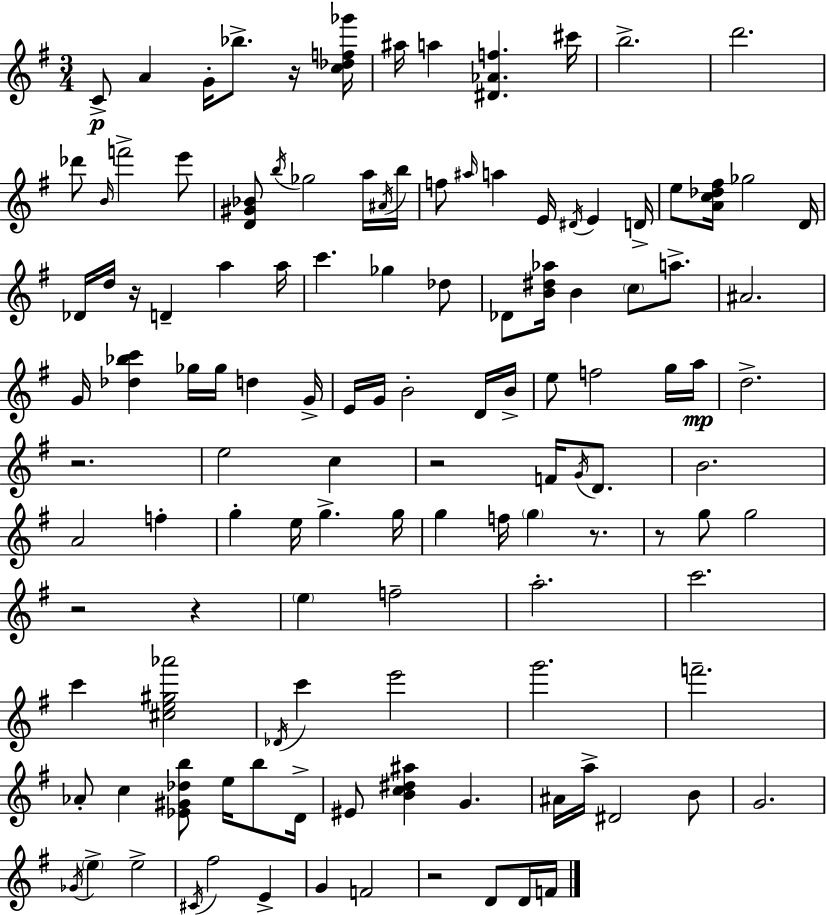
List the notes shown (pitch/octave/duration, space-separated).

C4/e A4/q G4/s Bb5/e. R/s [C5,Db5,F5,Gb6]/s A#5/s A5/q [D#4,Ab4,F5]/q. C#6/s B5/h. D6/h. Db6/e {B4/s} F6/h E6/e [D4,G#4,Bb4]/e {B5/s} Gb5/h A5/s {A#4/s} B5/s F5/e {A#5/s} A5/q E4/s {D#4/s} E4/q D4/s E5/e [A4,C5,Db5,F#5]/s Gb5/h D4/s Db4/s D5/s R/s D4/q A5/q A5/s C6/q. Gb5/q Db5/e Db4/e [B4,D#5,Ab5]/s B4/q C5/e A5/e. A#4/h. G4/s [Db5,Bb5,C6]/q Gb5/s Gb5/s D5/q G4/s E4/s G4/s B4/h D4/s B4/s E5/e F5/h G5/s A5/s D5/h. R/h. E5/h C5/q R/h F4/s {G4/s} D4/e. B4/h. A4/h F5/q G5/q E5/s G5/q. G5/s G5/q F5/s G5/q R/e. R/e G5/e G5/h R/h R/q E5/q F5/h A5/h. C6/h. C6/q [C#5,E5,G#5,Ab6]/h {Db4/s} C6/q E6/h G6/h. F6/h. Ab4/e C5/q [Eb4,G#4,Db5,B5]/e E5/s B5/e D4/s E#4/e [B4,C5,D#5,A#5]/q G4/q. A#4/s A5/s D#4/h B4/e G4/h. {Gb4/s} E5/q E5/h {C#4/s} F#5/h E4/q G4/q F4/h R/h D4/e D4/s F4/s